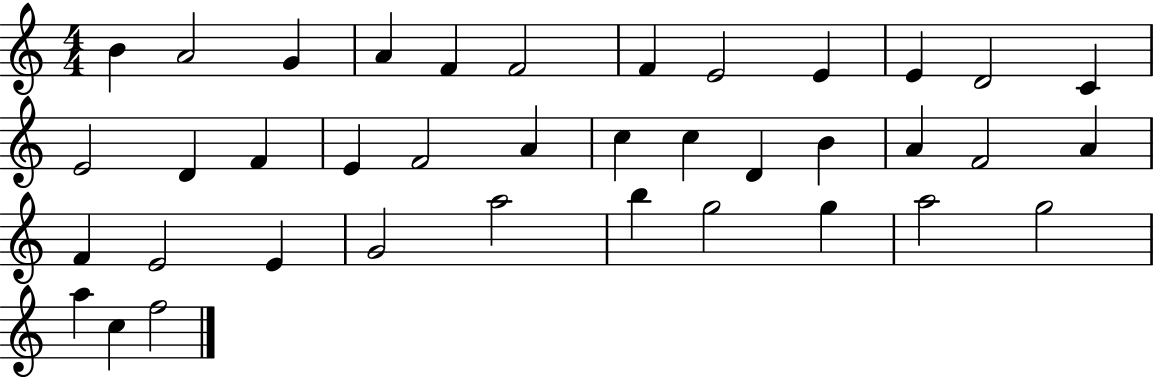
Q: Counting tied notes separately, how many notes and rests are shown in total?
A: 38